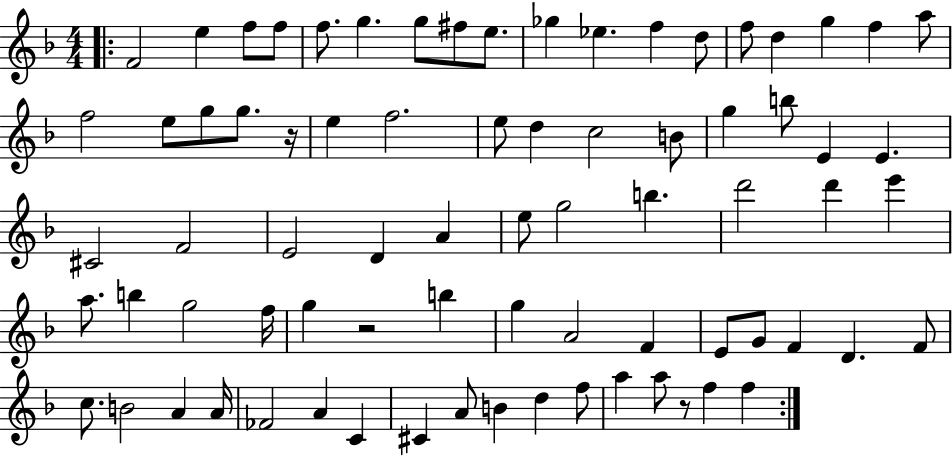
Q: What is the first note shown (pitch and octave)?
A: F4